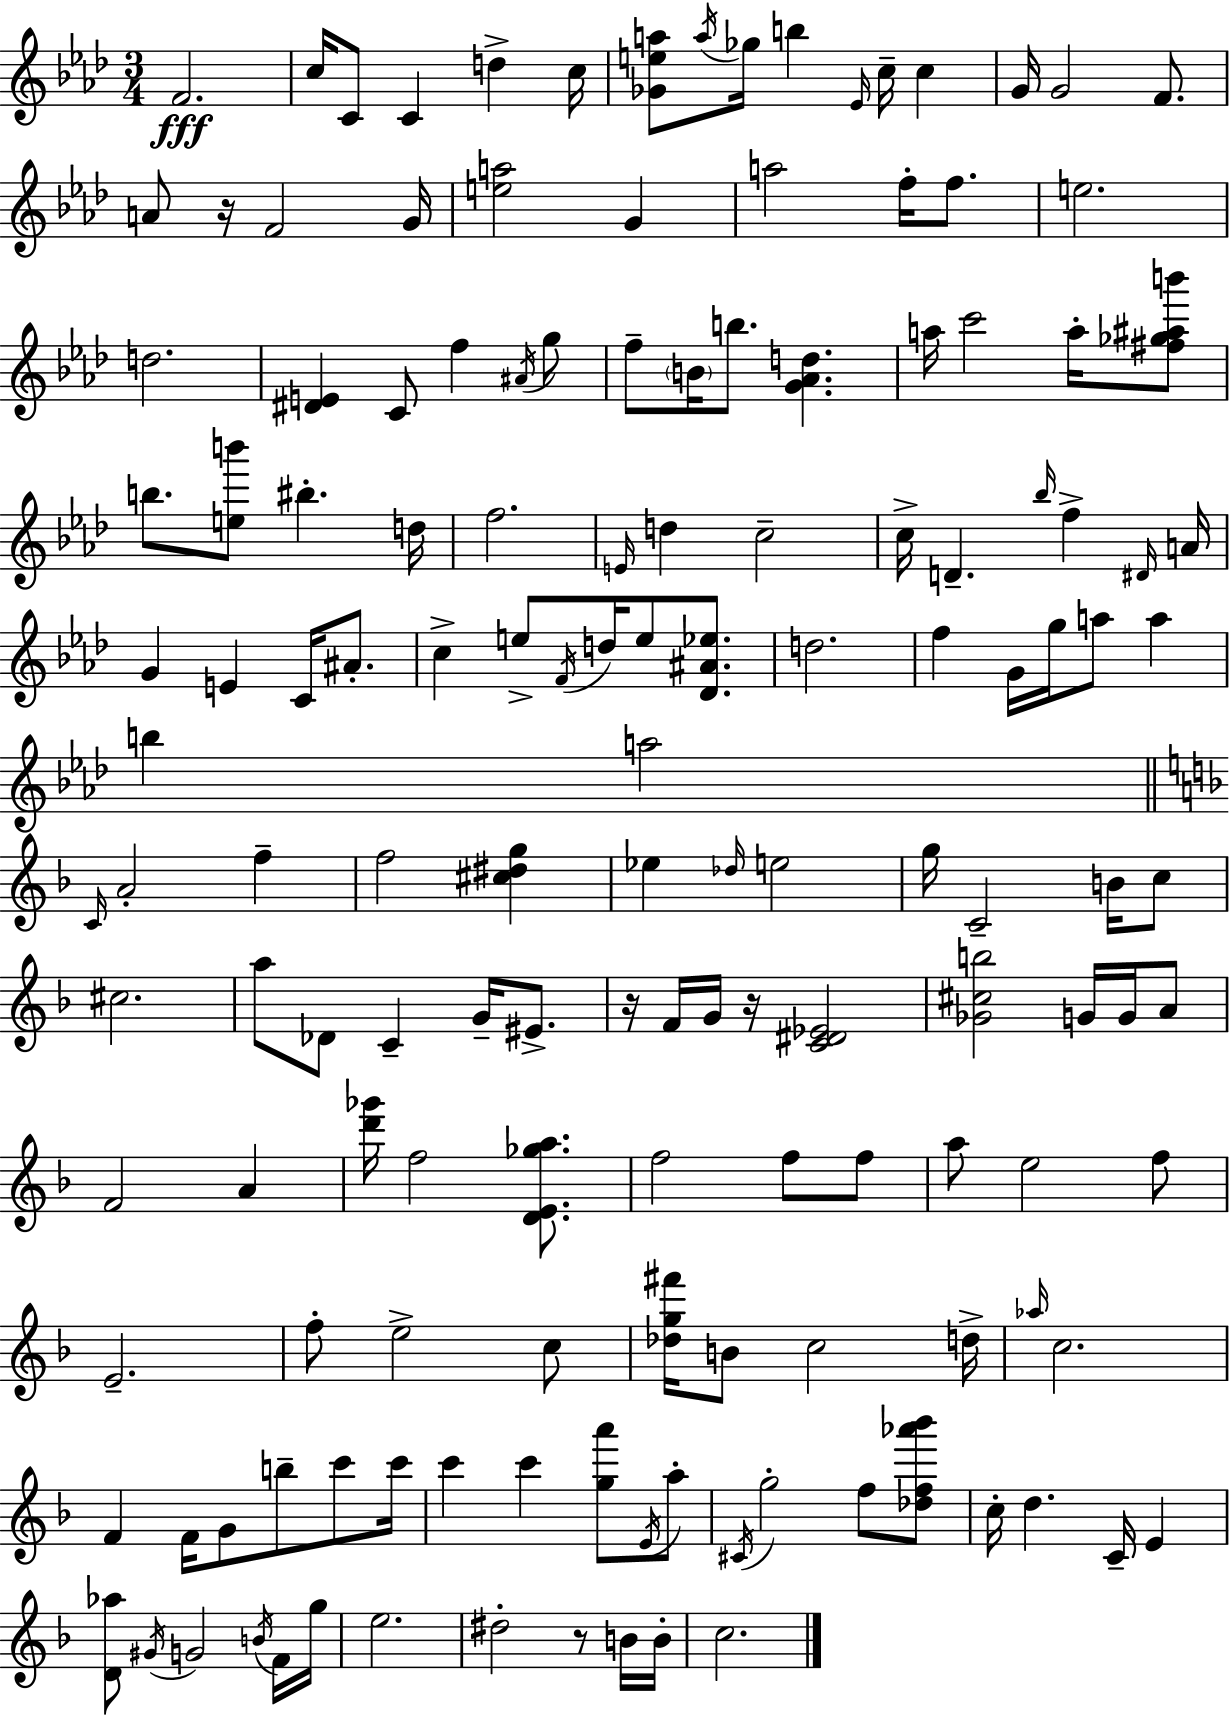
{
  \clef treble
  \numericTimeSignature
  \time 3/4
  \key f \minor
  f'2.\fff | c''16 c'8 c'4 d''4-> c''16 | <ges' e'' a''>8 \acciaccatura { a''16 } ges''16 b''4 \grace { ees'16 } c''16-- c''4 | g'16 g'2 f'8. | \break a'8 r16 f'2 g'16 | <e'' a''>2 g'4 | a''2 f''16-. f''8. | e''2. | \break d''2. | <dis' e'>4 c'8 f''4 \acciaccatura { ais'16 } g''8 | f''8-- \parenthesize b'16 b''8. <g' aes' d''>4. | a''16 c'''2 a''16-. <fis'' ges'' ais'' b'''>8 | \break b''8. <e'' b'''>8 bis''4.-. d''16 | f''2. | \grace { e'16 } d''4 c''2-- | c''16-> d'4.-- \grace { bes''16 } f''4-> \grace { dis'16 } a'16 | \break g'4 e'4 c'16 ais'8.-. | c''4-> e''8-> \acciaccatura { f'16 } d''16 e''8 <des' ais' ees''>8. | d''2. | f''4 g'16 g''16 a''8 a''4 | \break b''4 a''2 | \bar "||" \break \key f \major \grace { c'16 } a'2-. f''4-- | f''2 <cis'' dis'' g''>4 | ees''4 \grace { des''16 } e''2 | g''16 c'2-- b'16 c''8 | \break cis''2. | a''8 des'8 c'4-- g'16-- eis'8.-> | r16 f'16 g'16 r16 <c' dis' ees'>2 | <ges' cis'' b''>2 g'16 g'16 a'8 | \break f'2 a'4 | <d''' ges'''>16 f''2 <d' e' ges'' a''>8. | f''2 f''8 f''8 | a''8 e''2 f''8 | \break e'2.-- | f''8-. e''2-> c''8 | <des'' g'' fis'''>16 b'8 c''2 d''16-> | \grace { aes''16 } c''2. | \break f'4 f'16 g'8 b''8-- c'''8 c'''16 | c'''4 c'''4 <g'' a'''>8 \acciaccatura { e'16 } a''8-. | \acciaccatura { cis'16 } g''2-. f''8 <des'' f'' aes''' bes'''>8 | c''16-. d''4. c'16-- e'4 | \break <d' aes''>8 \acciaccatura { gis'16 } g'2 \acciaccatura { b'16 } f'16 g''16 | e''2. | dis''2-. r8 b'16 b'16-. | c''2. | \break \bar "|."
}